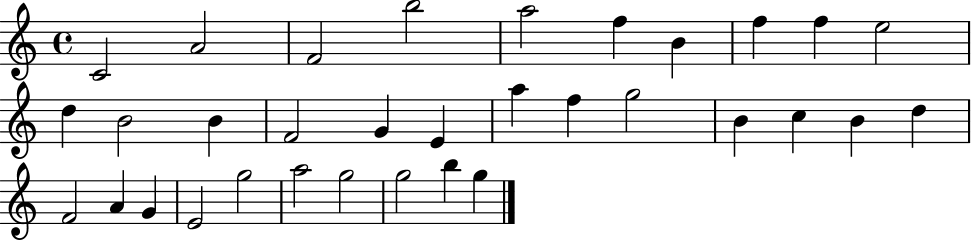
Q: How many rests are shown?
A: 0